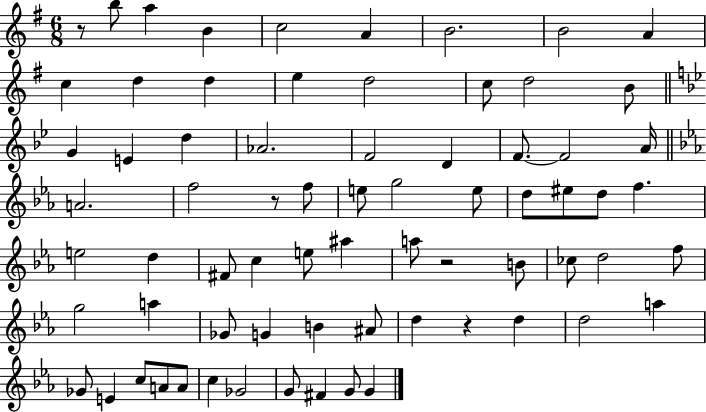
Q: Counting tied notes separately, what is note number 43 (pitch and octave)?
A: B4